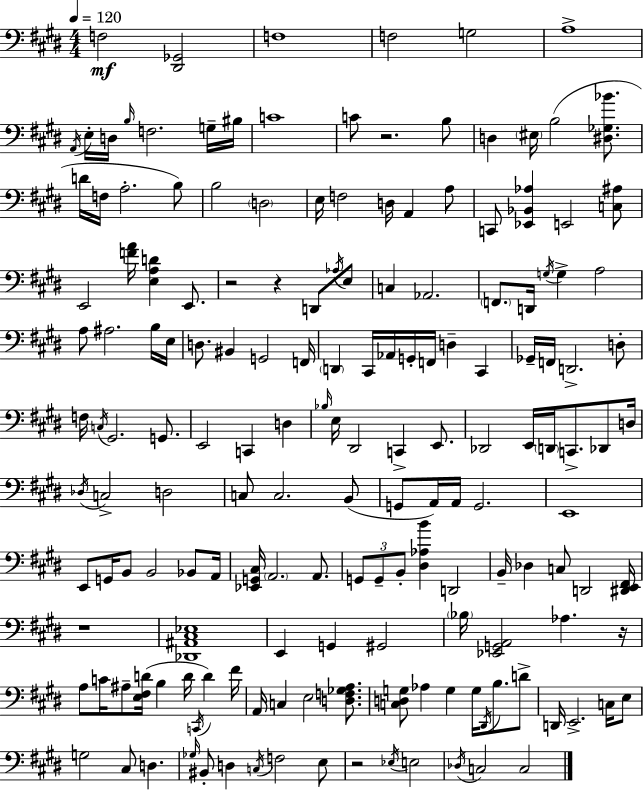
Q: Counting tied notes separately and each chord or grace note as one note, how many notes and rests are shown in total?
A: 167